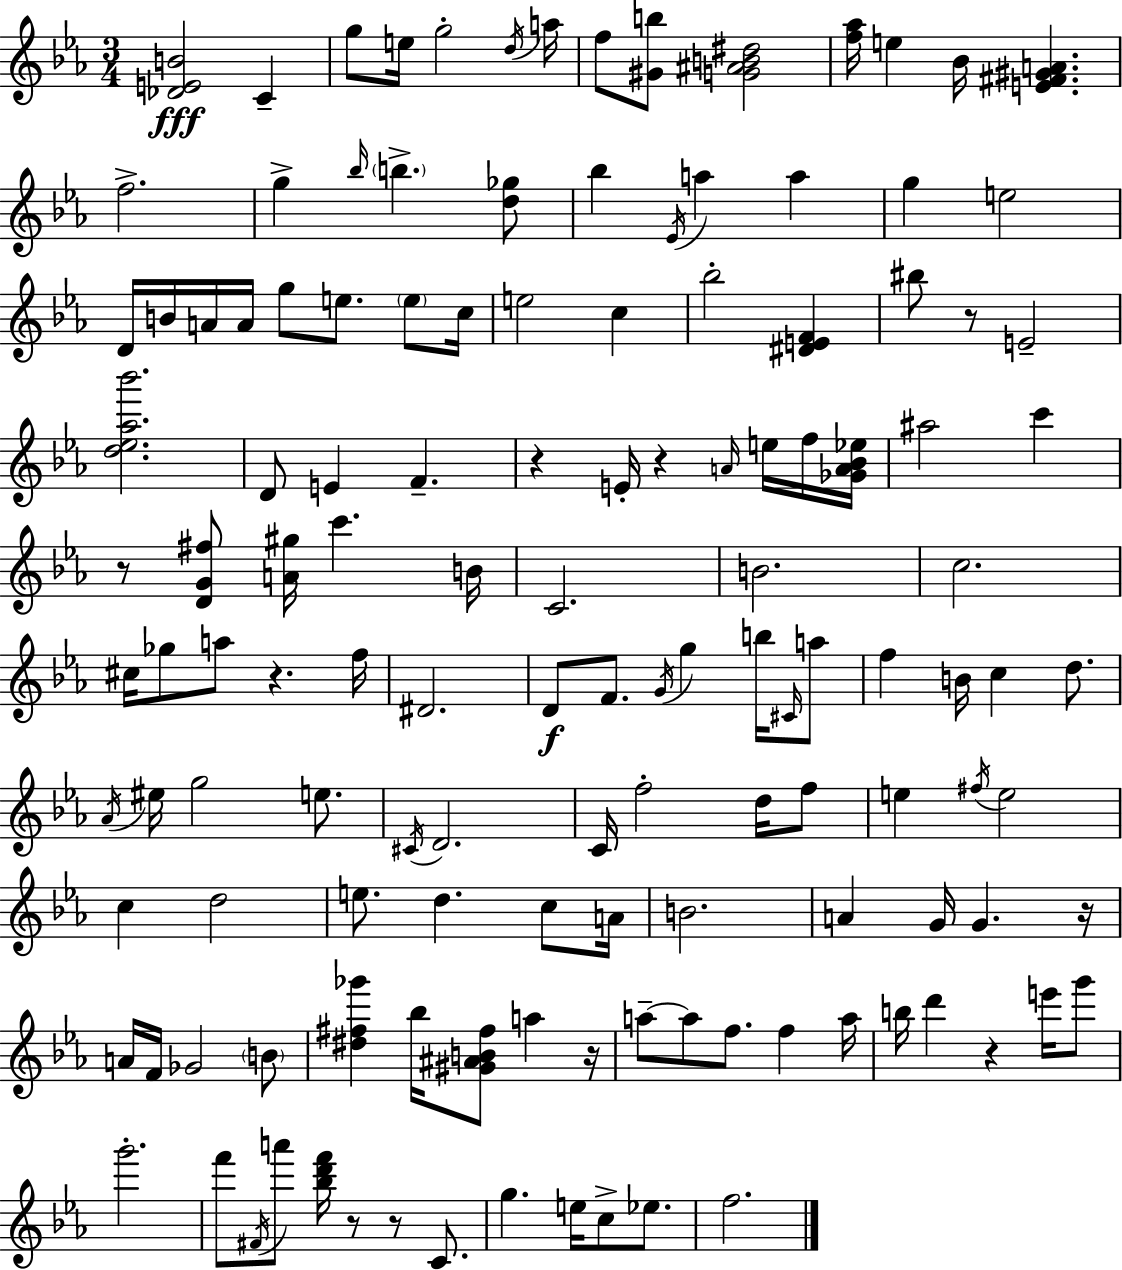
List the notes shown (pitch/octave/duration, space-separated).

[Db4,E4,B4]/h C4/q G5/e E5/s G5/h {D5/s} A5/s F5/e [G#4,B5]/e [G4,A#4,B4,D#5]/h [F5,Ab5]/s E5/q Bb4/s [E4,F#4,G#4,A4]/q. F5/h. G5/q {Bb5/s} B5/q. [D5,Gb5]/e Bb5/q {Eb4/s} A5/q A5/q G5/q E5/h D4/s B4/s A4/s A4/s G5/e E5/e. E5/e C5/s E5/h C5/q Bb5/h [D#4,E4,F4]/q B#5/e R/e E4/h [D5,Eb5,Ab5,Bb6]/h. D4/e E4/q F4/q. R/q E4/s R/q {A4/s} E5/s F5/s [Gb4,A4,Bb4,Eb5]/s A#5/h C6/q R/e [D4,G4,F#5]/e [A4,G#5]/s C6/q. B4/s C4/h. B4/h. C5/h. C#5/s Gb5/e A5/e R/q. F5/s D#4/h. D4/e F4/e. {G4/s} G5/q B5/s {C#4/s} A5/e F5/q B4/s C5/q D5/e. {Ab4/s} E#5/s G5/h E5/e. {C#4/s} D4/h. C4/s F5/h D5/s F5/e E5/q {F#5/s} E5/h C5/q D5/h E5/e. D5/q. C5/e A4/s B4/h. A4/q G4/s G4/q. R/s A4/s F4/s Gb4/h B4/e [D#5,F#5,Gb6]/q Bb5/s [G#4,A#4,B4,F#5]/e A5/q R/s A5/e A5/e F5/e. F5/q A5/s B5/s D6/q R/q E6/s G6/e G6/h. F6/e {F#4/s} A6/e [Bb5,D6,F6]/s R/e R/e C4/e. G5/q. E5/s C5/e Eb5/e. F5/h.